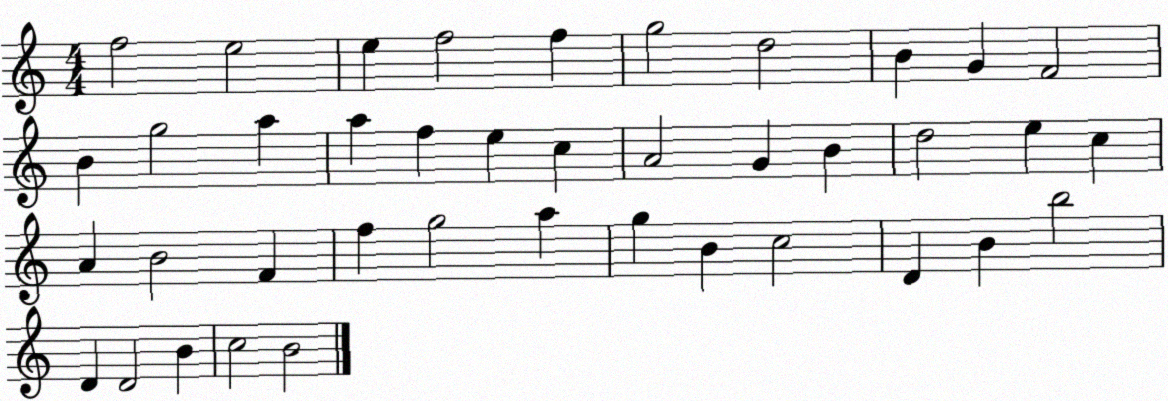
X:1
T:
M:4/4
L:1/8
K:C
f4 e4 | e2 f4 f2 | g4 d4 | B2 G2 F4 |
B2 g4 a2 | a2 f2 e2 c2 | A4 G2 B2 | d4 e2 c2 |
A2 B4 F2 | f2 g4 a2 | g2 B2 c4 | D2 B2 b4 |
D2 D4 B2 | c4 B4 |]